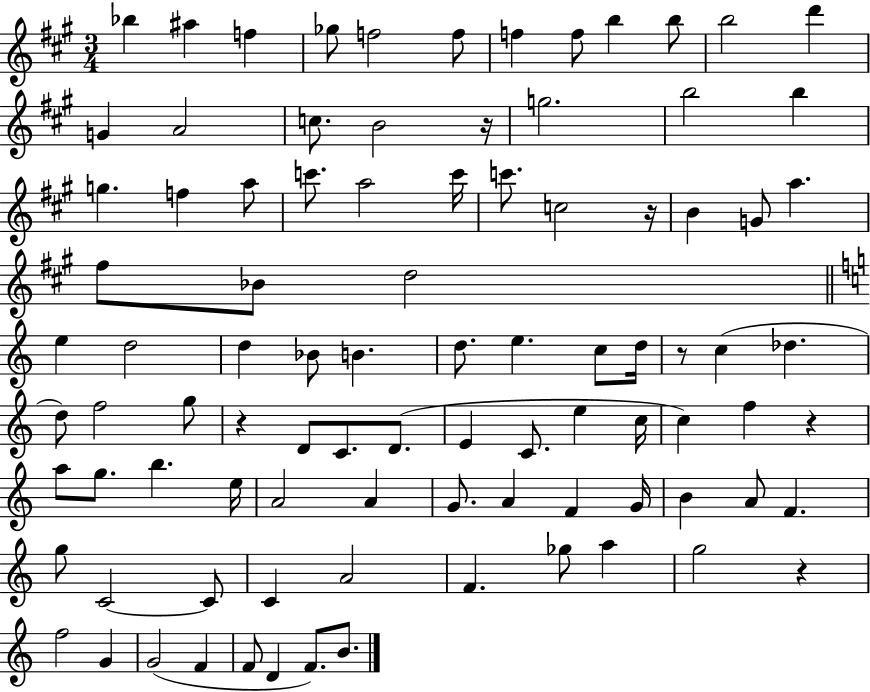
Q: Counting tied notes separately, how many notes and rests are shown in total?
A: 92